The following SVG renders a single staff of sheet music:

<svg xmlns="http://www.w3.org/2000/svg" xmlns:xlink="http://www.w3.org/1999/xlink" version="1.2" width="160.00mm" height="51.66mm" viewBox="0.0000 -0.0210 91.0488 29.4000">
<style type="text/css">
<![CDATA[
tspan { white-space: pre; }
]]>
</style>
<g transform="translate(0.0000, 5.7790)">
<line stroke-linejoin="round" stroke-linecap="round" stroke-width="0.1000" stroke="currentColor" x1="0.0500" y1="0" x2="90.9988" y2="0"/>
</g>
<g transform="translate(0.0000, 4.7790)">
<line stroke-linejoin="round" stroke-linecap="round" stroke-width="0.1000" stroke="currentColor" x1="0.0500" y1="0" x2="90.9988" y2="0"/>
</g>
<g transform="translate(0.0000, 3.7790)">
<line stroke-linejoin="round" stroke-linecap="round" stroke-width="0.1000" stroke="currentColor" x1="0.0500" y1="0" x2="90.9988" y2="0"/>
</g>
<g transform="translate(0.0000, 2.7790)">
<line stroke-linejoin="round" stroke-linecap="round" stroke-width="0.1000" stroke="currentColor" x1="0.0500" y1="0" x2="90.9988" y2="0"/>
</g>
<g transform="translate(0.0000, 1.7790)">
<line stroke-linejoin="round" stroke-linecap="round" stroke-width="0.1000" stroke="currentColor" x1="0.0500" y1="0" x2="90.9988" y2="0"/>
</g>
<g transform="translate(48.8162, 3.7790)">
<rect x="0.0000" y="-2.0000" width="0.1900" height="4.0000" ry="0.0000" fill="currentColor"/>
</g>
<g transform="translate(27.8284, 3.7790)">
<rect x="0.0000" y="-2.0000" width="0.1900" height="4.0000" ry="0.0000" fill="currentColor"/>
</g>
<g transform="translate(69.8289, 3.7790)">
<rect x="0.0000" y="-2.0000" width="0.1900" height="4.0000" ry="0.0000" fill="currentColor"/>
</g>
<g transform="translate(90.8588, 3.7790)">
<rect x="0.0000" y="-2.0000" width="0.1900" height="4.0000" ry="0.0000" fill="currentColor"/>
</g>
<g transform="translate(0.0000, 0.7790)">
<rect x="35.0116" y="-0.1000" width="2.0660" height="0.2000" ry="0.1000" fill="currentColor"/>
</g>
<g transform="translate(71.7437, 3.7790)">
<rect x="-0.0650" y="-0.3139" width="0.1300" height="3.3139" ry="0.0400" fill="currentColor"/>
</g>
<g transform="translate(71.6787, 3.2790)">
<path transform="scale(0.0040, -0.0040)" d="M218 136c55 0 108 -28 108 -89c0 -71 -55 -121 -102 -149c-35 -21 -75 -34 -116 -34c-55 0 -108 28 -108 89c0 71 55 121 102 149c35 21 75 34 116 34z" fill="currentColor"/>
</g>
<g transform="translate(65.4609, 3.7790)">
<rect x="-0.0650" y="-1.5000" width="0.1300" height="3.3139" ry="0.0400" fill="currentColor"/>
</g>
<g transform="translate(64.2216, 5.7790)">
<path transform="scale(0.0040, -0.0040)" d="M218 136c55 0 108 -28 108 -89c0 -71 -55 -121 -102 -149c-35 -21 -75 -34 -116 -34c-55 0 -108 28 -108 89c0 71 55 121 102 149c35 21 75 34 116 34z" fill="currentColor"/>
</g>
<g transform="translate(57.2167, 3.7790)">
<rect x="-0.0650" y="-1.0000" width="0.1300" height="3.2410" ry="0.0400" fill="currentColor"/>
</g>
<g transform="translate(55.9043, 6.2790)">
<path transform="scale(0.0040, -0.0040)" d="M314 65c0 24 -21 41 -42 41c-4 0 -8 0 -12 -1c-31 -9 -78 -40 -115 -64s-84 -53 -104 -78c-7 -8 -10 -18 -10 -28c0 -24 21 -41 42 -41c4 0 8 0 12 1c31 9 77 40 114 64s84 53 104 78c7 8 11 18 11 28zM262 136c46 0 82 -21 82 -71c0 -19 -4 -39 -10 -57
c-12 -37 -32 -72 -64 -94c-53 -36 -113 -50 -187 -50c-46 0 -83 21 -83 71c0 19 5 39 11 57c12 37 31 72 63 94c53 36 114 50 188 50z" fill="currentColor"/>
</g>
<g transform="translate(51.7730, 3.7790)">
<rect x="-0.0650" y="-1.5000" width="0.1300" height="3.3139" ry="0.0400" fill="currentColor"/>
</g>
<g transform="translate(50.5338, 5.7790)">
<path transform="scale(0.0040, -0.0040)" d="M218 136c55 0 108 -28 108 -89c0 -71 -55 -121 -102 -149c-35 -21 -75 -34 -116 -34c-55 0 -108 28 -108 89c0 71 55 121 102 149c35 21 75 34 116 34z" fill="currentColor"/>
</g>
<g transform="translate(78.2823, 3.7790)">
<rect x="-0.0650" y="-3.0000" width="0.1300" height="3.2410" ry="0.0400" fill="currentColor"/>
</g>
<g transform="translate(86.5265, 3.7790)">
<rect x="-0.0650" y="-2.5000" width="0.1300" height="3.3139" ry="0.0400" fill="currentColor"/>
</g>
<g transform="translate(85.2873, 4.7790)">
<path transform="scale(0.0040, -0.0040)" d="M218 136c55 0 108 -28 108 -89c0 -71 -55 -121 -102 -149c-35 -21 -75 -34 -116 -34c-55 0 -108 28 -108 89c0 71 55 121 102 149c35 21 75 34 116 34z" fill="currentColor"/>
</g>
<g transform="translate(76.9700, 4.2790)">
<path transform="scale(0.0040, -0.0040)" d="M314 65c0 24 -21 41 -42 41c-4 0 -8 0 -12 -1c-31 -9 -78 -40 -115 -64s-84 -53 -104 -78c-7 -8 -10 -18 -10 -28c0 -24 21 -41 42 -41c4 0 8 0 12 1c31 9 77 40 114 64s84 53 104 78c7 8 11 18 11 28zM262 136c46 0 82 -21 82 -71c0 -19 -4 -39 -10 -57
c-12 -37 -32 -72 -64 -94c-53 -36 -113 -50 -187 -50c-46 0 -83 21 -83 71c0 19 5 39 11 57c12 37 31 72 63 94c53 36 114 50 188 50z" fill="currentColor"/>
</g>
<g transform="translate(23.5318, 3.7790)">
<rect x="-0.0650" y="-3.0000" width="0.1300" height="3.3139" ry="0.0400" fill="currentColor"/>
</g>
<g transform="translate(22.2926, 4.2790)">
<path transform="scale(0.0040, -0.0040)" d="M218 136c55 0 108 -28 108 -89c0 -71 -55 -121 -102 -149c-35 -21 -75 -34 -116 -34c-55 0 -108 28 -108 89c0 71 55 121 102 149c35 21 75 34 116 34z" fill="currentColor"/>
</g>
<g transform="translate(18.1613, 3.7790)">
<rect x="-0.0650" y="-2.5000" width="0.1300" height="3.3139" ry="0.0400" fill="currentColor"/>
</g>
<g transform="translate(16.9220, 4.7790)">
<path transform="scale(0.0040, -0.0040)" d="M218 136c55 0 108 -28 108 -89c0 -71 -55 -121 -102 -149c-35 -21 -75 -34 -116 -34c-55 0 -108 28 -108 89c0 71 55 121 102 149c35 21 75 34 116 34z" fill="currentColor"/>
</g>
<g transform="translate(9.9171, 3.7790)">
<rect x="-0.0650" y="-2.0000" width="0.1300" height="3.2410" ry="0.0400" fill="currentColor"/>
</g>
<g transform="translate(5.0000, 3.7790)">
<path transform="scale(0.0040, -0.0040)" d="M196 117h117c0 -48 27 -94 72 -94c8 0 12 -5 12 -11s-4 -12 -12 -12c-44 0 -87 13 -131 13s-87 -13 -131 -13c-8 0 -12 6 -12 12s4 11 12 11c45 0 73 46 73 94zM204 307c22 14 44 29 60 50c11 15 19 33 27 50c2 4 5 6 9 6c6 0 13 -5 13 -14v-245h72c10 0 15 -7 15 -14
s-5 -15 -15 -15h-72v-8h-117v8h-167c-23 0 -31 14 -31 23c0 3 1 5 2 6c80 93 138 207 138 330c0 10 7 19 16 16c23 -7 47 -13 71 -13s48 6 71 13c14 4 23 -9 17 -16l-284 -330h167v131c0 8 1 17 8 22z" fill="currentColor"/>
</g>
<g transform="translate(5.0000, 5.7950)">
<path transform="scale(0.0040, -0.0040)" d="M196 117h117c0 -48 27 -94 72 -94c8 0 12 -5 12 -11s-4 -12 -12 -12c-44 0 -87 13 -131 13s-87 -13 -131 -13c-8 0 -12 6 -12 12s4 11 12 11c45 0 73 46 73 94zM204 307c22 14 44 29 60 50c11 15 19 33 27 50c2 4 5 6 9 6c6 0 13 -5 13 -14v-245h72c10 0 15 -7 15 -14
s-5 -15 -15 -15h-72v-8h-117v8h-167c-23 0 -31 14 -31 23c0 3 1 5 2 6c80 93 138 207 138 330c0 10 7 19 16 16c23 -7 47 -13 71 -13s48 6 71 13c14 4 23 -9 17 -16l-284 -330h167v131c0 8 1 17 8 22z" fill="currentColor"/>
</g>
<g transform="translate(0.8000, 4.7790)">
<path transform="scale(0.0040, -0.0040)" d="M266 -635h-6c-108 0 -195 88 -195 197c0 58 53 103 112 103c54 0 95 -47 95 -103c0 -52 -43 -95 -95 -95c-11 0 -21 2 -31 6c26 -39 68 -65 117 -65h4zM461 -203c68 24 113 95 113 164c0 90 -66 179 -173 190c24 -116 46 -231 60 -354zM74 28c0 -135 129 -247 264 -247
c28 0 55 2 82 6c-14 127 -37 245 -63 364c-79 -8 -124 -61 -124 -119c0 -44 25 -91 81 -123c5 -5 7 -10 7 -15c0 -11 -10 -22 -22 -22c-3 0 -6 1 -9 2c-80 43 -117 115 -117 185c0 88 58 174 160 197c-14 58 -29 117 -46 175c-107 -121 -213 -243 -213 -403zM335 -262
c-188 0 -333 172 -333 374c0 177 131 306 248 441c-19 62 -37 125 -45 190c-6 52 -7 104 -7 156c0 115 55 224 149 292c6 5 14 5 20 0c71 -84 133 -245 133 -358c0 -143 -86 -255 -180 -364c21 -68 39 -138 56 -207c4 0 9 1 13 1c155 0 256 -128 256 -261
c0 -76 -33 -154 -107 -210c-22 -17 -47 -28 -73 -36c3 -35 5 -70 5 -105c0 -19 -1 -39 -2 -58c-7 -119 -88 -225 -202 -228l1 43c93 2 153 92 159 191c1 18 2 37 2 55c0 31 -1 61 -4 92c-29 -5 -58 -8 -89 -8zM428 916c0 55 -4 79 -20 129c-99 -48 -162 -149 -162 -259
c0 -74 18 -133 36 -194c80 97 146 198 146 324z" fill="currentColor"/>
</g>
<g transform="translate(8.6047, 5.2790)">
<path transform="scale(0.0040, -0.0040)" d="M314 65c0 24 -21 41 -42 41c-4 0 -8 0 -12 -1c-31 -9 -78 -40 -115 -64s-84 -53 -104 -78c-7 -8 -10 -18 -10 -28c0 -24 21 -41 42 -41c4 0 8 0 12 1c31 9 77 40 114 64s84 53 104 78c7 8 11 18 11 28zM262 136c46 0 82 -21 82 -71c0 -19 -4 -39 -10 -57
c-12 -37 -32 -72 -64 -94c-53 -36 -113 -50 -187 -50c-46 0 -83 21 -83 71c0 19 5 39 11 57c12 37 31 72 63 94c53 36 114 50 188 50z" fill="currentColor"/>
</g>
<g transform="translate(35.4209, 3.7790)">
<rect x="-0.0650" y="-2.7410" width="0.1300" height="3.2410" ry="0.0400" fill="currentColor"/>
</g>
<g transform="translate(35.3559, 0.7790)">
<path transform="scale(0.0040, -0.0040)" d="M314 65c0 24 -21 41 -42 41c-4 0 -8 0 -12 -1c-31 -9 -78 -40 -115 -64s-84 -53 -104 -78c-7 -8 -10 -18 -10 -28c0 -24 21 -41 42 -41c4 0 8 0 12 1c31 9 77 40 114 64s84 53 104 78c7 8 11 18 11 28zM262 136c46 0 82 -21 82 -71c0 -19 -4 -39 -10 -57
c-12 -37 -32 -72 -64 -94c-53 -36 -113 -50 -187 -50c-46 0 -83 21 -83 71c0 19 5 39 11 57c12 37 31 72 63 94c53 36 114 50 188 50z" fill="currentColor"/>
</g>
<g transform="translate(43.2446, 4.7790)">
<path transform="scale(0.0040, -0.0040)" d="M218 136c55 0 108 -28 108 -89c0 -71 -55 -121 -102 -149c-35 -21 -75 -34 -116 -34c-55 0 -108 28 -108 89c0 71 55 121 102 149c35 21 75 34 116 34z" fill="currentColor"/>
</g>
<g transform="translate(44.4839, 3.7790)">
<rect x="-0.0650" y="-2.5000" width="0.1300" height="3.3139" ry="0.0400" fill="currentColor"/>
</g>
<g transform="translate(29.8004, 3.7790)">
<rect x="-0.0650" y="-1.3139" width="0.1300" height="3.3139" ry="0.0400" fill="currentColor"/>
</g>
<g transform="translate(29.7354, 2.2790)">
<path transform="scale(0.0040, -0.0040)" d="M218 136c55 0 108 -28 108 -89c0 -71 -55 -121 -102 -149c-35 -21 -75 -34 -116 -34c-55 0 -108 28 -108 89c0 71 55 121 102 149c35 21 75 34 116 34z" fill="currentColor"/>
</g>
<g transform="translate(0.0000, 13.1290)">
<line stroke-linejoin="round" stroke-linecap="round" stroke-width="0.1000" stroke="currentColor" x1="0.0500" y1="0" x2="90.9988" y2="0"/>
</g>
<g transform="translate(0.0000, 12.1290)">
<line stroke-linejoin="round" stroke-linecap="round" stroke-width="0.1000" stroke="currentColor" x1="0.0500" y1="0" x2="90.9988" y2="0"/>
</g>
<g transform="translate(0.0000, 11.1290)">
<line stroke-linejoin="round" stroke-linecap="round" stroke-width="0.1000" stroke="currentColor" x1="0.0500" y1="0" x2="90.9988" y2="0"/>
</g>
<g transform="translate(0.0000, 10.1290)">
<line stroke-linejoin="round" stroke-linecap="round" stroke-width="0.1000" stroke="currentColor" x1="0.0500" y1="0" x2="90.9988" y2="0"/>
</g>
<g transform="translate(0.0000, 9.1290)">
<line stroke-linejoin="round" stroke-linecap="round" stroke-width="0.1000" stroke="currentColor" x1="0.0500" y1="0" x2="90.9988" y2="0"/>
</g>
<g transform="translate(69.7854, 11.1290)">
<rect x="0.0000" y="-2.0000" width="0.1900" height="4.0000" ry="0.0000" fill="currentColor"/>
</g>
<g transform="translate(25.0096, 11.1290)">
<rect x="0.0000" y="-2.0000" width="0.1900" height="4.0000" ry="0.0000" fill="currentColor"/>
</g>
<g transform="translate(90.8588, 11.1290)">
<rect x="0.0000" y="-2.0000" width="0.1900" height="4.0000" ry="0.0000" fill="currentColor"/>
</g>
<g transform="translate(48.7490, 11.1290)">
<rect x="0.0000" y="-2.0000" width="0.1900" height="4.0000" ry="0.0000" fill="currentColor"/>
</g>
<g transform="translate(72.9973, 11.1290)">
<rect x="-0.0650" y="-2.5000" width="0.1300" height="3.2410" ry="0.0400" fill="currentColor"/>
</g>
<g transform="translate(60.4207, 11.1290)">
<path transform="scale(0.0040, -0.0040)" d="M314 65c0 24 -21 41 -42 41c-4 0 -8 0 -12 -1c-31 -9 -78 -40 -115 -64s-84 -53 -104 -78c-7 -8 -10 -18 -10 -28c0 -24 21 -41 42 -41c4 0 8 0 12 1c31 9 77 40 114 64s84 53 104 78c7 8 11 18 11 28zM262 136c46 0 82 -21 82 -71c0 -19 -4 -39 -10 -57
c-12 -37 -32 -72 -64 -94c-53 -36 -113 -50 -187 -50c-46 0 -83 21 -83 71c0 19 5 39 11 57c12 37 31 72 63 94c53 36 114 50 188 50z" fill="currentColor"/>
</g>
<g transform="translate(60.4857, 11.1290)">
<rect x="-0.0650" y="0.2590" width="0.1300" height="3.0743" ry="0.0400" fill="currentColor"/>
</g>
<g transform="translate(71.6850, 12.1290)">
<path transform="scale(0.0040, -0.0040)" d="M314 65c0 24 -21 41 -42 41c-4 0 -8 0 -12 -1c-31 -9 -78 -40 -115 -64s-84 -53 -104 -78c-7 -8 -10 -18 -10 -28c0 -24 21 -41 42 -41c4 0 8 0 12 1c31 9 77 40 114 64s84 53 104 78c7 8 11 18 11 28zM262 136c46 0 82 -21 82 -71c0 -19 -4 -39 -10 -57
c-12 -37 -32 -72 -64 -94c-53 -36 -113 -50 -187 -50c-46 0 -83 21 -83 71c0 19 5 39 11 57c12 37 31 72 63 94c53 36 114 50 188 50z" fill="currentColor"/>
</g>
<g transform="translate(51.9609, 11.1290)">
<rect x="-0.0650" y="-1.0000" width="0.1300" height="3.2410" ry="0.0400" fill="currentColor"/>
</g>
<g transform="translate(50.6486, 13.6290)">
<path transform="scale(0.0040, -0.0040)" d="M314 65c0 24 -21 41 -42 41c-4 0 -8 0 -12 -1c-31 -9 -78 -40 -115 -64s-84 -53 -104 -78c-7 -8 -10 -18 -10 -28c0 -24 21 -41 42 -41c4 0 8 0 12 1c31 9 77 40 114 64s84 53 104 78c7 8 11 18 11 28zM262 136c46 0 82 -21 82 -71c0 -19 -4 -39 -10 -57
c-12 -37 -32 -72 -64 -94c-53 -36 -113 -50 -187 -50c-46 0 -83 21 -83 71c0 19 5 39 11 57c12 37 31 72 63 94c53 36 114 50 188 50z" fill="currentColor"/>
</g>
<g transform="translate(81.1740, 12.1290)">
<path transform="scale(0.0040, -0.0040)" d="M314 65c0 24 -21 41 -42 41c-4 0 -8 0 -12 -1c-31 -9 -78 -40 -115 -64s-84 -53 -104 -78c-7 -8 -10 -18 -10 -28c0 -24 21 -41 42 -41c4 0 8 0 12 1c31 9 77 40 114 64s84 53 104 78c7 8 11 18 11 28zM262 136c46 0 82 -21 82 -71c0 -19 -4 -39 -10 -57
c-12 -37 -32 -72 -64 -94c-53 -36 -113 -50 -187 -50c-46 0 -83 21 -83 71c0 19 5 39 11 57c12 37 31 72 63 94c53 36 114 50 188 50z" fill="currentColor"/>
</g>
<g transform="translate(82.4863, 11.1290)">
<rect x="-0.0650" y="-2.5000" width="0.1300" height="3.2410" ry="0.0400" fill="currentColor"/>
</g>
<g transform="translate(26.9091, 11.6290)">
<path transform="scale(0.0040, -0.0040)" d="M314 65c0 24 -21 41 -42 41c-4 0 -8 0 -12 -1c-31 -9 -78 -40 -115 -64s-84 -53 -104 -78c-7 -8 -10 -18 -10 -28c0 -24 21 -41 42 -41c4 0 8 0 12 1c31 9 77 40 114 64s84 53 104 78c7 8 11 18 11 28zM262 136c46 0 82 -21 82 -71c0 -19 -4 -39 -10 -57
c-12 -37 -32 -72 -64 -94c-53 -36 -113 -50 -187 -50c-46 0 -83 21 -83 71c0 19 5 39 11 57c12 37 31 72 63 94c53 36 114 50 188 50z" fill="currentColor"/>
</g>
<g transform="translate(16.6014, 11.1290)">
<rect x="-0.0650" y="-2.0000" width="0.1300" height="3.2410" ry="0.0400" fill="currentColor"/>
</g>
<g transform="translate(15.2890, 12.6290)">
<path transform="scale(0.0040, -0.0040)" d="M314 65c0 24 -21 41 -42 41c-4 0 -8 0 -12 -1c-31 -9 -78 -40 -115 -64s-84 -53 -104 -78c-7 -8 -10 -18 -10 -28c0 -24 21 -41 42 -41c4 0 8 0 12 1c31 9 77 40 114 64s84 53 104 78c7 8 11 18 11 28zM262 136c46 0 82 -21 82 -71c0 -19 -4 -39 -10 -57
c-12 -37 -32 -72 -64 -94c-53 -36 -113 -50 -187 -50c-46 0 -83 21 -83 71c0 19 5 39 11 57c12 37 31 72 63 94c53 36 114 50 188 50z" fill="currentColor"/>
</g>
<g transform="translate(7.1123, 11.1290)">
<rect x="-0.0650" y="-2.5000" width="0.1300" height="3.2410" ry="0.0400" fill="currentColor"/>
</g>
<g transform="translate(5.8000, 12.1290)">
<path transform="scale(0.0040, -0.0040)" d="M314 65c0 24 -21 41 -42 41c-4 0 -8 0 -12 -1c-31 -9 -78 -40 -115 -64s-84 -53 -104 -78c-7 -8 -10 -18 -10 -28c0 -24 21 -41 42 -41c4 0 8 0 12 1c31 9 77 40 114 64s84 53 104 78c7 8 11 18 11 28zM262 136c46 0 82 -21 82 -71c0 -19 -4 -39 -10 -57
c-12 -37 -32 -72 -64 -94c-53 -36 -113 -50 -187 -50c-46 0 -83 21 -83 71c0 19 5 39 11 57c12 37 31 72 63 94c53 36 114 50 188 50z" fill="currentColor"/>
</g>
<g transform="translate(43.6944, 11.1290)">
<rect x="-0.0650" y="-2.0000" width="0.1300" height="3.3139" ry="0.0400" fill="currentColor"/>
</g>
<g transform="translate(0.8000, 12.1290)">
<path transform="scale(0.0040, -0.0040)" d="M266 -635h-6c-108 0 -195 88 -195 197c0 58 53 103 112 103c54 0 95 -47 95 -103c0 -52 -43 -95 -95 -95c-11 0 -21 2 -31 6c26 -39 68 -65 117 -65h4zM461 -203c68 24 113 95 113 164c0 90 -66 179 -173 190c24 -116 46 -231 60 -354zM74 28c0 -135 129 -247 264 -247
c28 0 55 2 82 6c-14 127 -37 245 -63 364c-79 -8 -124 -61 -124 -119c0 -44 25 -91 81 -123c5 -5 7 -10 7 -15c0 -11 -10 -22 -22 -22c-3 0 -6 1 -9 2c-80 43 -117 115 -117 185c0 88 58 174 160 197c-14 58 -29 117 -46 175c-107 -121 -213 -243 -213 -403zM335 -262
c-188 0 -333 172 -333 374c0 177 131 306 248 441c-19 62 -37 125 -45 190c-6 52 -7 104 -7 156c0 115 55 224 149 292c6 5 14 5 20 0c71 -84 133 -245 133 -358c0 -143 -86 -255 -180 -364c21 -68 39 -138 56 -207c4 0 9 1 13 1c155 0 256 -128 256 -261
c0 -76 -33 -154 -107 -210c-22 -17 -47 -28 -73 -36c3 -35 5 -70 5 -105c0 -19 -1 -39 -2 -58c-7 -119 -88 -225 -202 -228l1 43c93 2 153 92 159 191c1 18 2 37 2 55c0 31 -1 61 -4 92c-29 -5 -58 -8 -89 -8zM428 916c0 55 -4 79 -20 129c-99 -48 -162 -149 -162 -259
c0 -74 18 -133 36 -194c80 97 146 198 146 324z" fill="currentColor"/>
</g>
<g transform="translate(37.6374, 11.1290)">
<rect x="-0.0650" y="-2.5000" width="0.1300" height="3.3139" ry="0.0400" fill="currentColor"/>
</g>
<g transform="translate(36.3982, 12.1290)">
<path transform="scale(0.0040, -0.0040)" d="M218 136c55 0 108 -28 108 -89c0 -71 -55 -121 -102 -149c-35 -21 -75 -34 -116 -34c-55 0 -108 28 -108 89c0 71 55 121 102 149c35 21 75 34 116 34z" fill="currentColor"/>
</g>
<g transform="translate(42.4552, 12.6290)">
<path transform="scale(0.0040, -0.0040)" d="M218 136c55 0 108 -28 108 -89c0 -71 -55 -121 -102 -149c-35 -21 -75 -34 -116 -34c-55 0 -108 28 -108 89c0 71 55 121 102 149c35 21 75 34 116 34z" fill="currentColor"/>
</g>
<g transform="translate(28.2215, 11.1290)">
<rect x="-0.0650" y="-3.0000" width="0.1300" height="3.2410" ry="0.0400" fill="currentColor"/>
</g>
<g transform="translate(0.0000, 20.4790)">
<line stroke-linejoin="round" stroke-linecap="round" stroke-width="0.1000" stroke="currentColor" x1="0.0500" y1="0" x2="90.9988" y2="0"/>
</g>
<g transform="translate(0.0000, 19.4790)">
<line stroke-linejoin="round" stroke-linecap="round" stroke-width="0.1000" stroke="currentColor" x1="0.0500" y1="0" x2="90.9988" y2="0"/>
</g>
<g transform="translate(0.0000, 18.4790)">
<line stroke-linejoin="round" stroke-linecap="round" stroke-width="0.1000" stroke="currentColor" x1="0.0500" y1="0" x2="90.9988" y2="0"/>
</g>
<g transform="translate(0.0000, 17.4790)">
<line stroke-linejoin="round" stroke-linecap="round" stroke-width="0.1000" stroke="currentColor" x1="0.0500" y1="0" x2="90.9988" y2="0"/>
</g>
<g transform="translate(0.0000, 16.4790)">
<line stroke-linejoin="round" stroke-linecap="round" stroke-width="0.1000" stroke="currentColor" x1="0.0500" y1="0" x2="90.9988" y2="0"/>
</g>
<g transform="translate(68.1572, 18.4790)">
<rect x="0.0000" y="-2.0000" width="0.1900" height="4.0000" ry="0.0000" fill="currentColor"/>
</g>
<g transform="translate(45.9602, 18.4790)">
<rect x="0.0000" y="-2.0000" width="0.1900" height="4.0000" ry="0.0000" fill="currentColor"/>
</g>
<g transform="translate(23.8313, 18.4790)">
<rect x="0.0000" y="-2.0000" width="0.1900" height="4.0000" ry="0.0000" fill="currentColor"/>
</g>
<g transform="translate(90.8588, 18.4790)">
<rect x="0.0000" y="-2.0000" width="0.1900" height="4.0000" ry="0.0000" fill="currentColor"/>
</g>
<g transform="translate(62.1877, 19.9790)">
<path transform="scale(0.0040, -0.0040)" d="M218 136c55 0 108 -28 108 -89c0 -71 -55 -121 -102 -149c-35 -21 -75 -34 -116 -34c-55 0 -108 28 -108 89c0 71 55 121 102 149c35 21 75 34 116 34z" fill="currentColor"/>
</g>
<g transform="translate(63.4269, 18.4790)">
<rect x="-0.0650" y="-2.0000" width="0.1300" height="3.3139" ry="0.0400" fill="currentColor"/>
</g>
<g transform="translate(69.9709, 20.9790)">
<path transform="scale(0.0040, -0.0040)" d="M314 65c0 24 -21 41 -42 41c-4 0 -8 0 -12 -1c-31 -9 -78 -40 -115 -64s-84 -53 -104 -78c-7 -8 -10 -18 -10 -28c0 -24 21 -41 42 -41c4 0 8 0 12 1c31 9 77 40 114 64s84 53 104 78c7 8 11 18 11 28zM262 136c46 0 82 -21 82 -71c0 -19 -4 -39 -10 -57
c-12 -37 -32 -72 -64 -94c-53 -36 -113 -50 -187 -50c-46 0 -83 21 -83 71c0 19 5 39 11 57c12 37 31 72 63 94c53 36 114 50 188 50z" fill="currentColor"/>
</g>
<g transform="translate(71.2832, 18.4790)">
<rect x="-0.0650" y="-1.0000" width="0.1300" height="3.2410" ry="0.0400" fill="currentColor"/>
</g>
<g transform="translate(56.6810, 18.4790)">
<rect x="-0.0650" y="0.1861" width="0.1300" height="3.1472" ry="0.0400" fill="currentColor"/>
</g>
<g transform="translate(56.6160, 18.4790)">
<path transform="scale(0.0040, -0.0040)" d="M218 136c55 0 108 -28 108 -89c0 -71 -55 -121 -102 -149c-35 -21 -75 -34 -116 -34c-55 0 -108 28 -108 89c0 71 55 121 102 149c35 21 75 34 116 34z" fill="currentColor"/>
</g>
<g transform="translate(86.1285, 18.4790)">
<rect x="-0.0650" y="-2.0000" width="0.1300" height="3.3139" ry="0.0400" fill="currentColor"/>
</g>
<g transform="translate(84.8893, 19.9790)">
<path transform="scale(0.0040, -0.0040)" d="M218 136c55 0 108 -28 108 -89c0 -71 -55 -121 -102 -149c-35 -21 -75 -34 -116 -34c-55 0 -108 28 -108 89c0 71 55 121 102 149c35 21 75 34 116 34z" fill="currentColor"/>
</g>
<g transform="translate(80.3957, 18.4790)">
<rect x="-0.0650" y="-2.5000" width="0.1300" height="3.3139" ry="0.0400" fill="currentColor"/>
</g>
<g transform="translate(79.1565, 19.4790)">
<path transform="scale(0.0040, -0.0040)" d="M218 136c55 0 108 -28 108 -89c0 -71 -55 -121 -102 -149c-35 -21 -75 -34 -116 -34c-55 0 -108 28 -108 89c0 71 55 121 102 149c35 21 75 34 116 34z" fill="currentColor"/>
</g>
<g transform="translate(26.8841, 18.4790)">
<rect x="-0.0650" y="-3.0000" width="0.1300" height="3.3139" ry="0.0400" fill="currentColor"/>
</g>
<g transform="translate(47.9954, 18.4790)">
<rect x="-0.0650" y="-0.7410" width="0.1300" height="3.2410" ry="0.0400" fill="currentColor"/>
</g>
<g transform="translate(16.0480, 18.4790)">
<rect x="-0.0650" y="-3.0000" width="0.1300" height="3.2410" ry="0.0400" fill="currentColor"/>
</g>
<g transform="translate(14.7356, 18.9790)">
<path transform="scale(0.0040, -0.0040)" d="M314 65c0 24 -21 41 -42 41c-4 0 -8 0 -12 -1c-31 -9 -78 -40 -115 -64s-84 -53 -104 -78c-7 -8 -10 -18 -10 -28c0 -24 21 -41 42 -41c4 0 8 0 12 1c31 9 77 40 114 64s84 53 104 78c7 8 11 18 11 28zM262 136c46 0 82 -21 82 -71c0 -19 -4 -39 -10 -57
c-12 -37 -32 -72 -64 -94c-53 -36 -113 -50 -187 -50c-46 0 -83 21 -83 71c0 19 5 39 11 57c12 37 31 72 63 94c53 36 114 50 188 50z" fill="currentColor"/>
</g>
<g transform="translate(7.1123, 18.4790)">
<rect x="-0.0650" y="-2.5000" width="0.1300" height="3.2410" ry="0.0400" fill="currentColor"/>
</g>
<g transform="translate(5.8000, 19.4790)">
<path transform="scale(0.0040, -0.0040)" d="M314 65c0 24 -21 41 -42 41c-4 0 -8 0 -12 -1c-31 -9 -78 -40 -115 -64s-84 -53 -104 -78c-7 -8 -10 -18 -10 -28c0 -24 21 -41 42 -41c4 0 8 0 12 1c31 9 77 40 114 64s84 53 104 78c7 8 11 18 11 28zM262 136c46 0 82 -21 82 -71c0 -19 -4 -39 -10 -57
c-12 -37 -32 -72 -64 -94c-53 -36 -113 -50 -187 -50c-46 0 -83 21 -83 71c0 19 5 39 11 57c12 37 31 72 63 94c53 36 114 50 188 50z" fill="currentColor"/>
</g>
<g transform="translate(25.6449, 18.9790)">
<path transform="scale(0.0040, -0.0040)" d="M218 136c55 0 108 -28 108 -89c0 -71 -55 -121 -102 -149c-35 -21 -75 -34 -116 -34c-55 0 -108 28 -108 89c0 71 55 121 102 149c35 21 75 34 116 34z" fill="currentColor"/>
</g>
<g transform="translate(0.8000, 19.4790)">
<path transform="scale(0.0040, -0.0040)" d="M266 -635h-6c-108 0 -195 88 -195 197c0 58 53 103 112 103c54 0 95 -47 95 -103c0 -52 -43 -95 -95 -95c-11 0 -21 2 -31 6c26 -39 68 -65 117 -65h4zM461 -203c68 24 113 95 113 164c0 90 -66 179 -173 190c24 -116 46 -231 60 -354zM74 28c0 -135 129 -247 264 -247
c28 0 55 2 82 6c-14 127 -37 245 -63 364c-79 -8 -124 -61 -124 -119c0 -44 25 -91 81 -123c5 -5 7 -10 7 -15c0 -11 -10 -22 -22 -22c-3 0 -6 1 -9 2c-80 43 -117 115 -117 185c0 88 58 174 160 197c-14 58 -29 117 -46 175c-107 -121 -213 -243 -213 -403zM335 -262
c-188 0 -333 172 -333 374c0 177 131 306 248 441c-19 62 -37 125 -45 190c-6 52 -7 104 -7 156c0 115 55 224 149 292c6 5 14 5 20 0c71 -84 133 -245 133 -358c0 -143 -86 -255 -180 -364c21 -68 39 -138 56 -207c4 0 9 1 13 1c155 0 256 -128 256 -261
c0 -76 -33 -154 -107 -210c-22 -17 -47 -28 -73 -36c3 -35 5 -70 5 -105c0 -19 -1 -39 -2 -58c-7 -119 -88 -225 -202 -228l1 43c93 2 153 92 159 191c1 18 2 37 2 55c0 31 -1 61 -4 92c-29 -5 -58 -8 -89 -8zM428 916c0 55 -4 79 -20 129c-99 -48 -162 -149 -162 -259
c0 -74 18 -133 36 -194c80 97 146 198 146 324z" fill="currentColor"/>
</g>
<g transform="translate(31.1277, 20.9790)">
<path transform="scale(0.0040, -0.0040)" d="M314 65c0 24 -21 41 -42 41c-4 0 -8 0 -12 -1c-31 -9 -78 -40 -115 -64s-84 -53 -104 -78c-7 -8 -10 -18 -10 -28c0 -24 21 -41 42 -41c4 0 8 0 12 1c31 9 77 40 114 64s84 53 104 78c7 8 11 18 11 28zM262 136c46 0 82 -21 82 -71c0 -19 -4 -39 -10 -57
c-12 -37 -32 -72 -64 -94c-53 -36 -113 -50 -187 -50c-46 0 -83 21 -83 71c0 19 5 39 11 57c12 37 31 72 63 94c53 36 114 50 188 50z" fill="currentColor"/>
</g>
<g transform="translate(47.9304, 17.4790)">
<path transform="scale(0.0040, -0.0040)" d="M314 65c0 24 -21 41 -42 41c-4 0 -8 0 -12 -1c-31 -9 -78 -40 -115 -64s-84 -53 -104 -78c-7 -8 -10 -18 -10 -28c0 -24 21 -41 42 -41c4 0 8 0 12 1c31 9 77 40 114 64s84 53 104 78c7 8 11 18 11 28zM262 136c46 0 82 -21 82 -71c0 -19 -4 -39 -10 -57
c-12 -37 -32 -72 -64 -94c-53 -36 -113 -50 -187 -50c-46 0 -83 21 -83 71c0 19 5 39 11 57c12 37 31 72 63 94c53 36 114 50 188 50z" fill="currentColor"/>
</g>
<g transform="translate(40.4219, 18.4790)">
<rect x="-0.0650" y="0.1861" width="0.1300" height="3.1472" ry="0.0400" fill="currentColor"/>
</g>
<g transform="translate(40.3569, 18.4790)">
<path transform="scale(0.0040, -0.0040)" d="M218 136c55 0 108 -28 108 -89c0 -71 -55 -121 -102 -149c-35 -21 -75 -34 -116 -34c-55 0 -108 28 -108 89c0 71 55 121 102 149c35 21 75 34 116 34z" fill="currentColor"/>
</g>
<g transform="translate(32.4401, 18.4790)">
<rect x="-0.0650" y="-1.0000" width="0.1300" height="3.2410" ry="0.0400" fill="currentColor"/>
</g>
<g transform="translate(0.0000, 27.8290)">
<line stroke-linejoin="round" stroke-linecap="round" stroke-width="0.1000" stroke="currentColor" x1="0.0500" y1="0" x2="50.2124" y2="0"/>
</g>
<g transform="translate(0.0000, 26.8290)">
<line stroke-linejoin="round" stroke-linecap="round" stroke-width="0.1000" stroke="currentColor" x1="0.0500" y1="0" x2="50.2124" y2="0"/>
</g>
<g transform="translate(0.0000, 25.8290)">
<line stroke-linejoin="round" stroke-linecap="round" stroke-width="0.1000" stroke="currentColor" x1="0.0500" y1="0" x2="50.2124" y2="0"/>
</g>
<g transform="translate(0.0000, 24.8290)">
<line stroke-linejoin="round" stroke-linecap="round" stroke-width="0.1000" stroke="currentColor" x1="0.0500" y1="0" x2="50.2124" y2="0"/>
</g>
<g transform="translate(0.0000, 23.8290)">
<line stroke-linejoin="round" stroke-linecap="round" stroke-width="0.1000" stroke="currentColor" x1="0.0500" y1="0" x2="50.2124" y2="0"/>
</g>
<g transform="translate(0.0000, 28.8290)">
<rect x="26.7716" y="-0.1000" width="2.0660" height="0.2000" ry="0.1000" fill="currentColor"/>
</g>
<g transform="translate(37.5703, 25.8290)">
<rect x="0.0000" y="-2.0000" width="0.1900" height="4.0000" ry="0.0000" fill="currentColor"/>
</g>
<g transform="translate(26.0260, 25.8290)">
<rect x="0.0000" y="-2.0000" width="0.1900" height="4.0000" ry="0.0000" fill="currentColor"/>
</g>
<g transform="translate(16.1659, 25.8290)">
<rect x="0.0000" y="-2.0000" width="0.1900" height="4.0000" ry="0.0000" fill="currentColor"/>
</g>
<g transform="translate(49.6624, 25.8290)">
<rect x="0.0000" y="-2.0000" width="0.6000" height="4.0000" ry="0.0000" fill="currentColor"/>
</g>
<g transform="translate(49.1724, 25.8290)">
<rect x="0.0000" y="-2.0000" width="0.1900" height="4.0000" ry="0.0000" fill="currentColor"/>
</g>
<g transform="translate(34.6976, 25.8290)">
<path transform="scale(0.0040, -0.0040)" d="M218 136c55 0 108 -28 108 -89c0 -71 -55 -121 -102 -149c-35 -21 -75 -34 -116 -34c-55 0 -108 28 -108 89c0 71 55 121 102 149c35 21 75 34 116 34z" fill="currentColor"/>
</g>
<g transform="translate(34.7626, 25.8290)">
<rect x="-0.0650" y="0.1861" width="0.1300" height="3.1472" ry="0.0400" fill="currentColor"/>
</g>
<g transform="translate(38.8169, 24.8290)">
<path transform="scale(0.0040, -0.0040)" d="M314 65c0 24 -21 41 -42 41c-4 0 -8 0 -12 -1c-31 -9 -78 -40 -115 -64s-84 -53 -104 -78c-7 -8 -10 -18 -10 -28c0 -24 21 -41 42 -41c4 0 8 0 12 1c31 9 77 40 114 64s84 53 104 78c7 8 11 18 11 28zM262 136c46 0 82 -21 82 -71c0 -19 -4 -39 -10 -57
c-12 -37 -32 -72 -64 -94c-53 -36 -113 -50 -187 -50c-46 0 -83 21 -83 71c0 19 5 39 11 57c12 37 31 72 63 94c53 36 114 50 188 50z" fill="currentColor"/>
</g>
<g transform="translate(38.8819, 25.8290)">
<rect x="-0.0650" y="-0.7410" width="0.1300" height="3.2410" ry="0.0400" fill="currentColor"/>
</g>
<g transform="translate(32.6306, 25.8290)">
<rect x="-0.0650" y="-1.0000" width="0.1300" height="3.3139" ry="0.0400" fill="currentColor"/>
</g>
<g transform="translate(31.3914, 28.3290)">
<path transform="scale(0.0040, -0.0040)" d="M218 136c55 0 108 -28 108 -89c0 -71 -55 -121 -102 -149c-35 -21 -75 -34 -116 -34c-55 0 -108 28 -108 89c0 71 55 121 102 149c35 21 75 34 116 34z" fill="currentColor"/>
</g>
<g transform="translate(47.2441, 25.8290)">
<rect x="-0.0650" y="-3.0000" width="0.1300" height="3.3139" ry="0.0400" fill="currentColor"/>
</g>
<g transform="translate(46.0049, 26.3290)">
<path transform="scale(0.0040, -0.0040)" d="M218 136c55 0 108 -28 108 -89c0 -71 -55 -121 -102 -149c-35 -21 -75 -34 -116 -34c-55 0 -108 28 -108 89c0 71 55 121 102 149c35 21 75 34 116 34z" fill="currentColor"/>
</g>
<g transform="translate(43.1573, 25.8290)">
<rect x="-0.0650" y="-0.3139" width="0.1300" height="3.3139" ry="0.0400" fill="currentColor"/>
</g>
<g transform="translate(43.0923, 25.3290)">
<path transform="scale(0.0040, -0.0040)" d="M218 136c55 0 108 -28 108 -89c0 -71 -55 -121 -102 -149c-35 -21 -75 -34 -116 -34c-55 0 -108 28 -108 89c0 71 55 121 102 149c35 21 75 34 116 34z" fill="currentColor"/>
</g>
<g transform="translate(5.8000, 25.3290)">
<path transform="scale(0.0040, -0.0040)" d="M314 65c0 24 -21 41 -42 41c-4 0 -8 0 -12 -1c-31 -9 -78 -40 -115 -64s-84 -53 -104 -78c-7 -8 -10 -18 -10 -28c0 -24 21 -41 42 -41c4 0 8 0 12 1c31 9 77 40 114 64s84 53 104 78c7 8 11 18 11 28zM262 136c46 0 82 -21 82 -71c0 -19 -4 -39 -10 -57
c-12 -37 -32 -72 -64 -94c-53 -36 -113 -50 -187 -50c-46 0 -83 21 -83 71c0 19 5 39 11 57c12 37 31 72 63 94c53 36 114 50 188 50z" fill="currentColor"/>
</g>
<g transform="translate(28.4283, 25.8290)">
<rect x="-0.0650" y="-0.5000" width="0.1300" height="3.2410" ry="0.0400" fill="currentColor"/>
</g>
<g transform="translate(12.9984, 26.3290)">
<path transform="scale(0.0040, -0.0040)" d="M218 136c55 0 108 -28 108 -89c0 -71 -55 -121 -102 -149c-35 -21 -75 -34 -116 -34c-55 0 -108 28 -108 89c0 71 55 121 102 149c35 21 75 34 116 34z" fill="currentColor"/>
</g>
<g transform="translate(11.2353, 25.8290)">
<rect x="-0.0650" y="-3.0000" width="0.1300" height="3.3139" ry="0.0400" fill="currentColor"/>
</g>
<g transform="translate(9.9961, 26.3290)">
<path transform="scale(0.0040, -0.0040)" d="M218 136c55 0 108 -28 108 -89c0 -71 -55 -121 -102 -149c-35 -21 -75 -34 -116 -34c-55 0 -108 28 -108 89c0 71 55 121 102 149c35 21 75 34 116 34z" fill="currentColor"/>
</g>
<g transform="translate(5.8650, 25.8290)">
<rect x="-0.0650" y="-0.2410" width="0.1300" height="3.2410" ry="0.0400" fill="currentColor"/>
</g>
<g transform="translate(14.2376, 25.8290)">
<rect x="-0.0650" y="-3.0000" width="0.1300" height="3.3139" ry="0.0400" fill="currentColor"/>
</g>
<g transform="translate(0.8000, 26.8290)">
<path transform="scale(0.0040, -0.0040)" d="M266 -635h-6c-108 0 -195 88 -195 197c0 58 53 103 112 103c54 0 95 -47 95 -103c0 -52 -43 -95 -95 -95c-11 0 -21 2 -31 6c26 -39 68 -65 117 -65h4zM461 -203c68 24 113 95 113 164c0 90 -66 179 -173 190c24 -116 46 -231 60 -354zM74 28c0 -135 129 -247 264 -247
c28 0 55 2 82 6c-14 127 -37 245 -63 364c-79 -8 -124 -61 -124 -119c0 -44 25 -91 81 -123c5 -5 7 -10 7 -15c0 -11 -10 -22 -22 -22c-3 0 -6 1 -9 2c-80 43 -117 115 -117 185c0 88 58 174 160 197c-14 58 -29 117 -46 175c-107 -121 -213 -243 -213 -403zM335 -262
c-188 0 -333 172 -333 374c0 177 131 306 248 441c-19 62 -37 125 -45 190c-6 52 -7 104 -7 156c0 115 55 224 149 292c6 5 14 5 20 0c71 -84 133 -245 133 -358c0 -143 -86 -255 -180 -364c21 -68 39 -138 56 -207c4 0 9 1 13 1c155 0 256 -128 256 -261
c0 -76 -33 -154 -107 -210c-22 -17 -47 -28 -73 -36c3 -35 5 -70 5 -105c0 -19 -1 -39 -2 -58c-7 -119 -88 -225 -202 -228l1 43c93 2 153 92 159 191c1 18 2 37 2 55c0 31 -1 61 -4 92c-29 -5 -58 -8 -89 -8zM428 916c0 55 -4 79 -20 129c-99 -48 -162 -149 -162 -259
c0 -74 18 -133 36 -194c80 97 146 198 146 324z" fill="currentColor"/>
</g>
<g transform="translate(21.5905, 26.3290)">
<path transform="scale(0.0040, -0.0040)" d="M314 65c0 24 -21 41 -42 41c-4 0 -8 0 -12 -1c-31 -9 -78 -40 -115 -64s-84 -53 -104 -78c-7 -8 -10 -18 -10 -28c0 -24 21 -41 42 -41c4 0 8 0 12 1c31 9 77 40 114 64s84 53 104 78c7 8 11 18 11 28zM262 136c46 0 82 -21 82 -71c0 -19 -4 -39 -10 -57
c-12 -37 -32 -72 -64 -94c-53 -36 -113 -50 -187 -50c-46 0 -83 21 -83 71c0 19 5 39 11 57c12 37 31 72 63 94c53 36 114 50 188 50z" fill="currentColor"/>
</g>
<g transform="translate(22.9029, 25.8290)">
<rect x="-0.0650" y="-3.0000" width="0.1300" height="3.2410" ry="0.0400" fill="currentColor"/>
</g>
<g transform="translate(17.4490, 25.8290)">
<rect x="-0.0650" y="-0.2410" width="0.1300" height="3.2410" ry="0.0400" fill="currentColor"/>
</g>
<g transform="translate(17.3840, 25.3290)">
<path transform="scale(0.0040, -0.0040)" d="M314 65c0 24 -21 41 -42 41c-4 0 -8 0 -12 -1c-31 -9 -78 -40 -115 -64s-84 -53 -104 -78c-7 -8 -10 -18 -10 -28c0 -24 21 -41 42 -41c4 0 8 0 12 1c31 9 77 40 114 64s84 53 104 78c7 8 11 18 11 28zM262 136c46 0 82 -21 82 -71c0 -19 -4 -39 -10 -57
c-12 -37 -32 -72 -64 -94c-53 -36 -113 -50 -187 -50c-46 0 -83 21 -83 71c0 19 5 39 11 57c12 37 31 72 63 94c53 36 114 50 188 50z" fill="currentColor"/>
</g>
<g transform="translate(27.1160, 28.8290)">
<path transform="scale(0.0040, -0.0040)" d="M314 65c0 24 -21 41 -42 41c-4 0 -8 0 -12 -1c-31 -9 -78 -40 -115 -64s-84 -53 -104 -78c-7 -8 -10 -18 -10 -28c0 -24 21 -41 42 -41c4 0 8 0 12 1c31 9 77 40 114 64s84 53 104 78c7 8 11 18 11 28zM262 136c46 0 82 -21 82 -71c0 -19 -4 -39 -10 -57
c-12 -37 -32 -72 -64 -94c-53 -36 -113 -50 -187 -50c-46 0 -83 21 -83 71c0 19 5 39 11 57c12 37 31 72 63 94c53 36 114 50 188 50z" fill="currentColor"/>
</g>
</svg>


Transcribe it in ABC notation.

X:1
T:
M:4/4
L:1/8
K:C
F4 G2 A2 | e2 a4 G2 | E2 D4 E2 | c2 A4 G2 |
G4 F4 | A4 G2 F2 | D4 B4 | G4 G4 |
G4 A4 | A2 D4 B2 | d4 B2 F2 | D4 G2 F2 |
c4 A2 A2 | c4 A4 | C4 D2 B2 | d4 c2 A2 |]